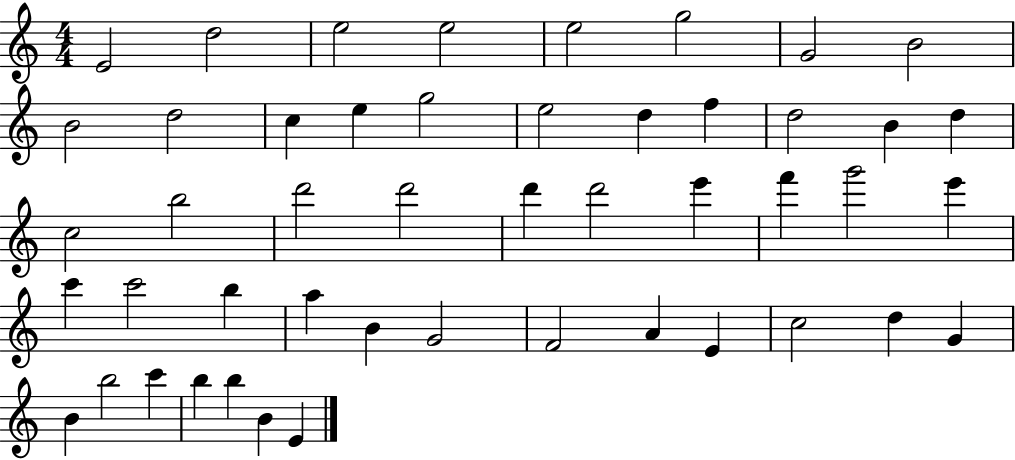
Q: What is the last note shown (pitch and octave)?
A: E4